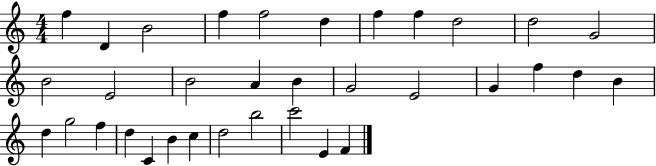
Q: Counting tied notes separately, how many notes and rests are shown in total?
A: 34